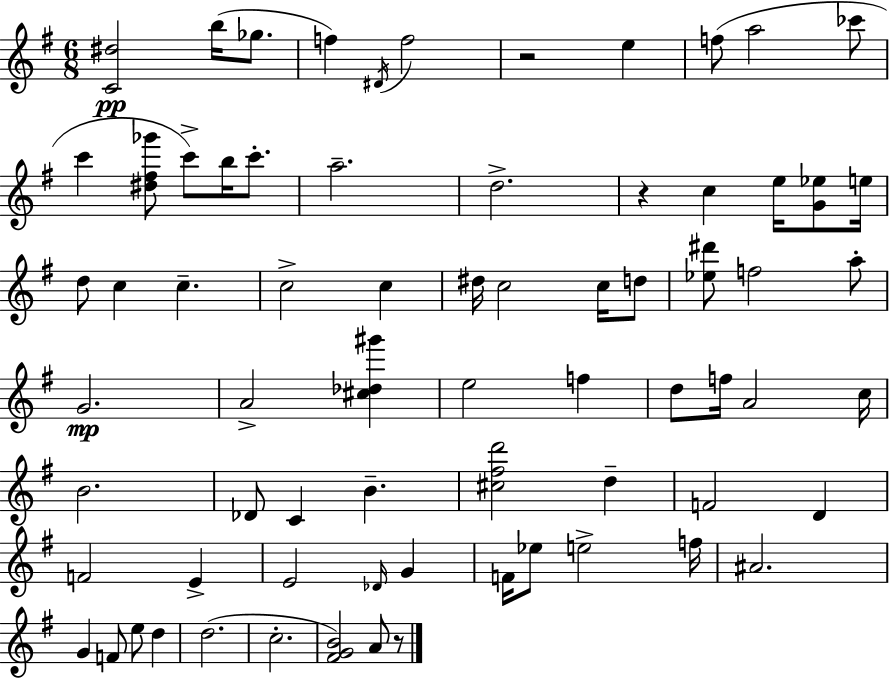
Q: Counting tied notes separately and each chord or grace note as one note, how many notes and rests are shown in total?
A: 71